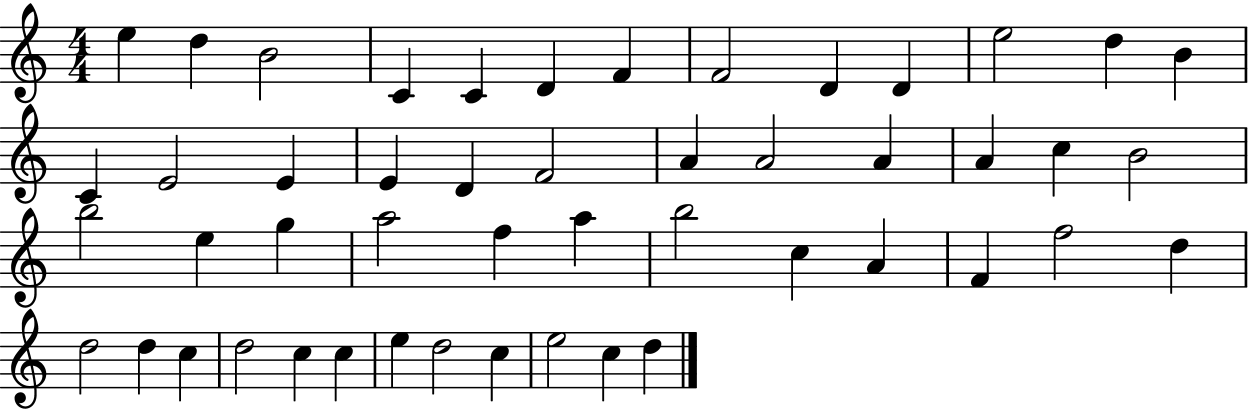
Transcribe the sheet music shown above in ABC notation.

X:1
T:
M:4/4
L:1/8
K:C
e2 d2 B4 | C2 C2 D2 F2 | F4 D2 D2 | e4 d2 B2 |
C2 E4 E2 | E2 D2 F4 | A2 A4 A2 | A2 c2 B4 |
b4 e2 g2 | a4 f2 a2 | b4 c2 A2 | F2 f4 d2 |
d4 d2 c2 | d4 c2 c2 | e2 d4 c2 | e4 c2 d2 |]